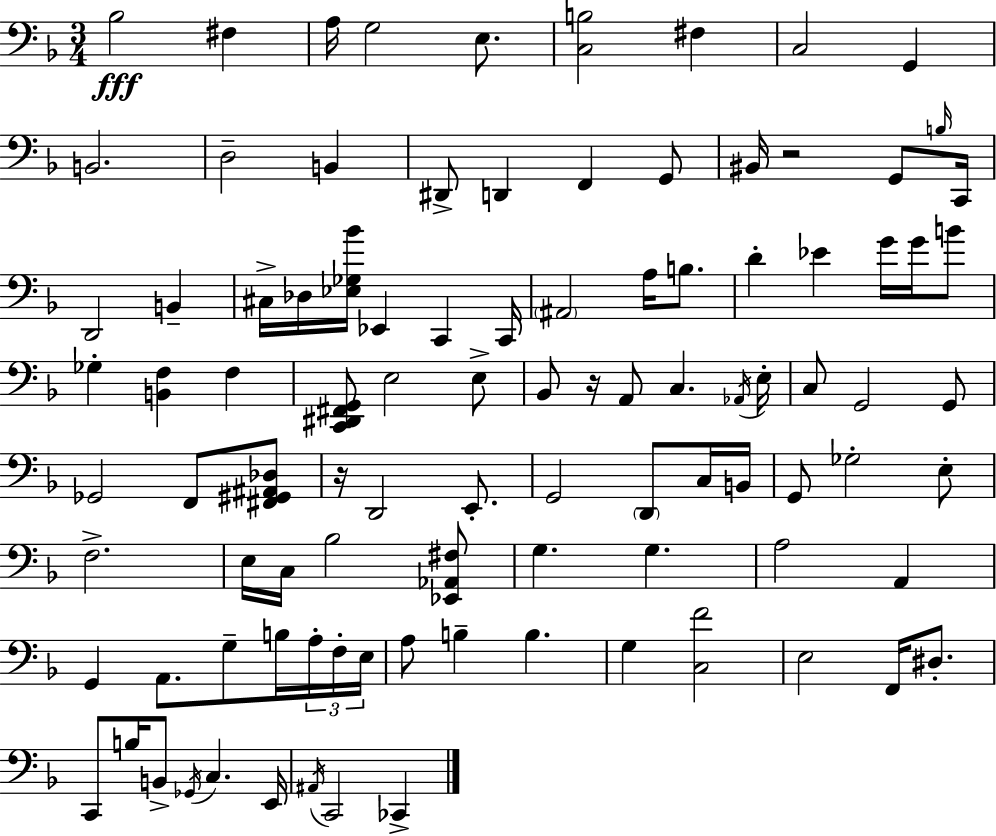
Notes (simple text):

Bb3/h F#3/q A3/s G3/h E3/e. [C3,B3]/h F#3/q C3/h G2/q B2/h. D3/h B2/q D#2/e D2/q F2/q G2/e B#2/s R/h G2/e {B3/s} C2/s D2/h B2/q C#3/s Db3/s [Eb3,Gb3,Bb4]/s Eb2/q C2/q C2/s A#2/h A3/s B3/e. D4/q Eb4/q G4/s G4/s B4/e Gb3/q [B2,F3]/q F3/q [C2,D#2,F#2,G2]/e E3/h E3/e Bb2/e R/s A2/e C3/q. {Ab2/s} E3/s C3/e G2/h G2/e Gb2/h F2/e [F#2,G#2,A#2,Db3]/e R/s D2/h E2/e. G2/h D2/e C3/s B2/s G2/e Gb3/h E3/e F3/h. E3/s C3/s Bb3/h [Eb2,Ab2,F#3]/e G3/q. G3/q. A3/h A2/q G2/q A2/e. G3/e B3/s 3(A3/s F3/s E3/s) A3/e B3/q B3/q. G3/q [C3,F4]/h E3/h F2/s D#3/e. C2/e B3/s B2/e {Gb2/s} C3/q. E2/s {A#2/s} C2/h Cb2/q